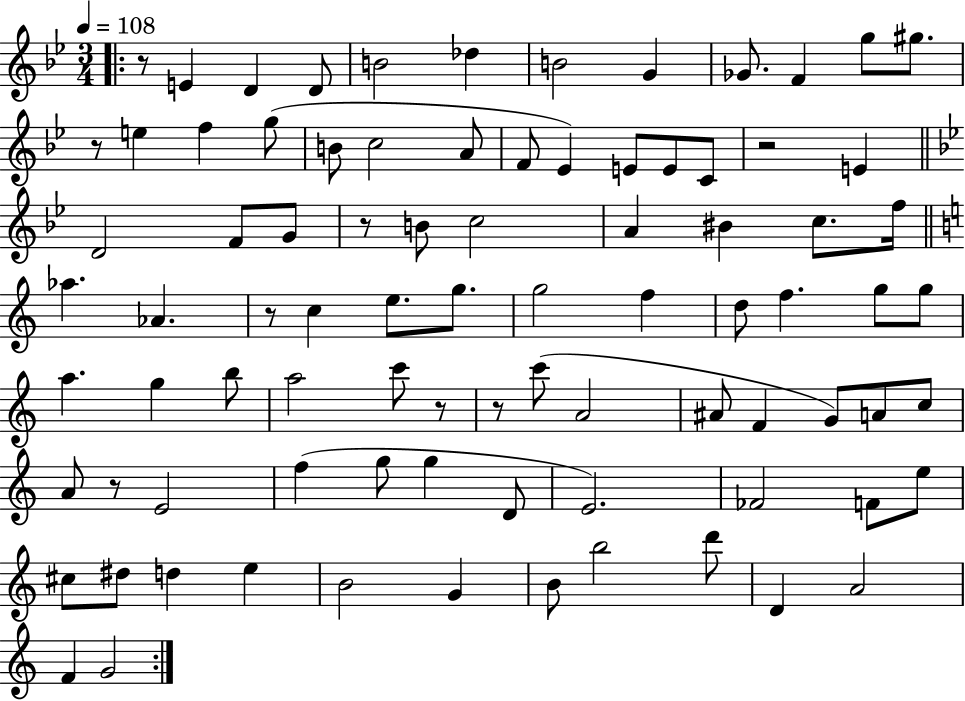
{
  \clef treble
  \numericTimeSignature
  \time 3/4
  \key bes \major
  \tempo 4 = 108
  \repeat volta 2 { \bar ".|:" r8 e'4 d'4 d'8 | b'2 des''4 | b'2 g'4 | ges'8. f'4 g''8 gis''8. | \break r8 e''4 f''4 g''8( | b'8 c''2 a'8 | f'8 ees'4) e'8 e'8 c'8 | r2 e'4 | \break \bar "||" \break \key bes \major d'2 f'8 g'8 | r8 b'8 c''2 | a'4 bis'4 c''8. f''16 | \bar "||" \break \key c \major aes''4. aes'4. | r8 c''4 e''8. g''8. | g''2 f''4 | d''8 f''4. g''8 g''8 | \break a''4. g''4 b''8 | a''2 c'''8 r8 | r8 c'''8( a'2 | ais'8 f'4 g'8) a'8 c''8 | \break a'8 r8 e'2 | f''4( g''8 g''4 d'8 | e'2.) | fes'2 f'8 e''8 | \break cis''8 dis''8 d''4 e''4 | b'2 g'4 | b'8 b''2 d'''8 | d'4 a'2 | \break f'4 g'2 | }
}